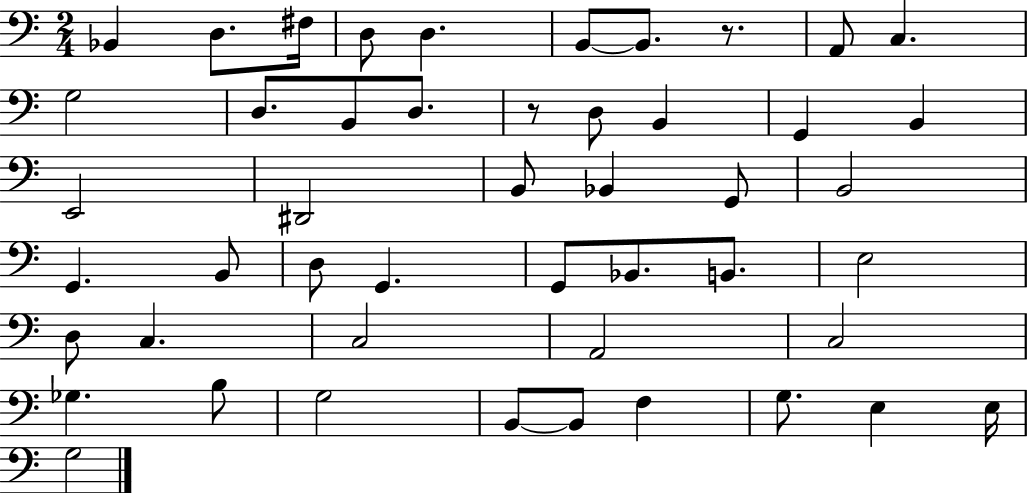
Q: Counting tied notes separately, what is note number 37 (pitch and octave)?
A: Gb3